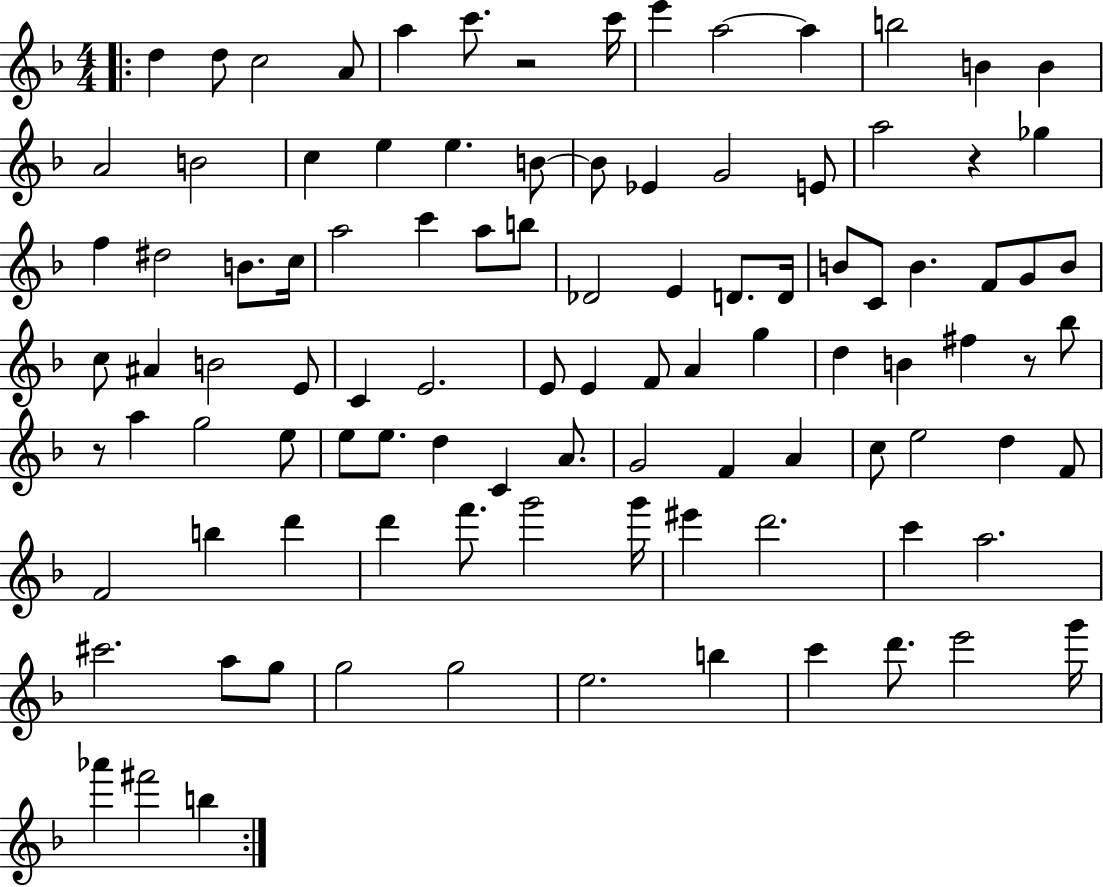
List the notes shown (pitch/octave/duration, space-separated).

D5/q D5/e C5/h A4/e A5/q C6/e. R/h C6/s E6/q A5/h A5/q B5/h B4/q B4/q A4/h B4/h C5/q E5/q E5/q. B4/e B4/e Eb4/q G4/h E4/e A5/h R/q Gb5/q F5/q D#5/h B4/e. C5/s A5/h C6/q A5/e B5/e Db4/h E4/q D4/e. D4/s B4/e C4/e B4/q. F4/e G4/e B4/e C5/e A#4/q B4/h E4/e C4/q E4/h. E4/e E4/q F4/e A4/q G5/q D5/q B4/q F#5/q R/e Bb5/e R/e A5/q G5/h E5/e E5/e E5/e. D5/q C4/q A4/e. G4/h F4/q A4/q C5/e E5/h D5/q F4/e F4/h B5/q D6/q D6/q F6/e. G6/h G6/s E#6/q D6/h. C6/q A5/h. C#6/h. A5/e G5/e G5/h G5/h E5/h. B5/q C6/q D6/e. E6/h G6/s Ab6/q F#6/h B5/q